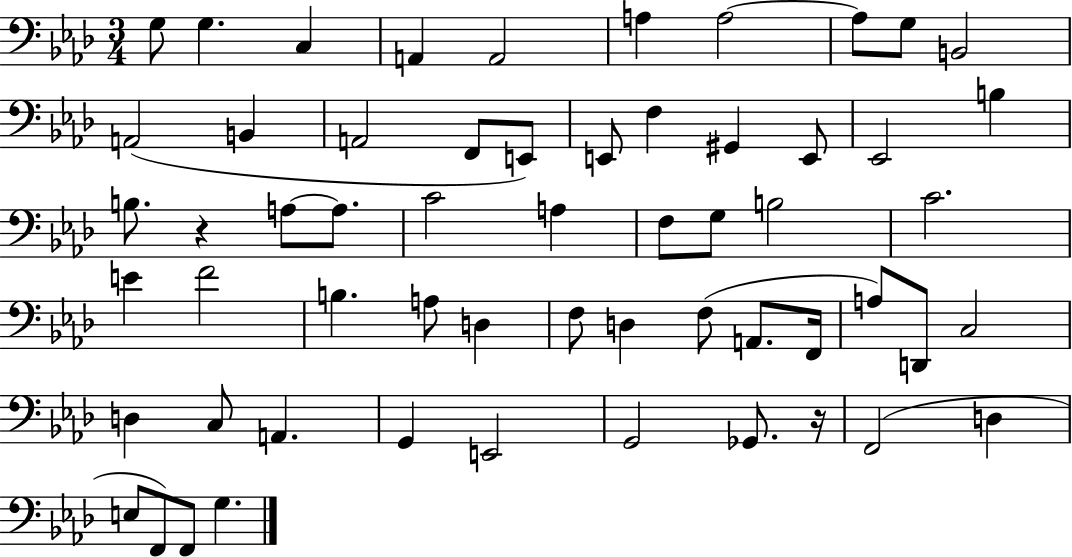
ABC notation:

X:1
T:
M:3/4
L:1/8
K:Ab clef=bass
G, G,3 C,2 | =A,,2 =A,,4 | =A,2 =A,4- | =A, G, =B,,4 |
(=A,,4 =B,,2 | =A,,4 F,, =E,,) | =E,, F,2 ^G,,2 =E,, | E,,4 =B,2 |
=B,3/2 z2 =A,- =A,3/2 | C4 =A,2 | F, G, =B,4 | C6 |
=E2 F4 | =B,3 =A, =D,2 | F, =D,2 (F, =A,,3/2 F,,/2 | =A,) =D,, C,4 |
=D,2 C, =A,,3 | G,,2 =E,,4 | G,,4 _G,,3/2 z/2 | (F,,4 =D,2 |
=E, F,,) F,, G,3 |]